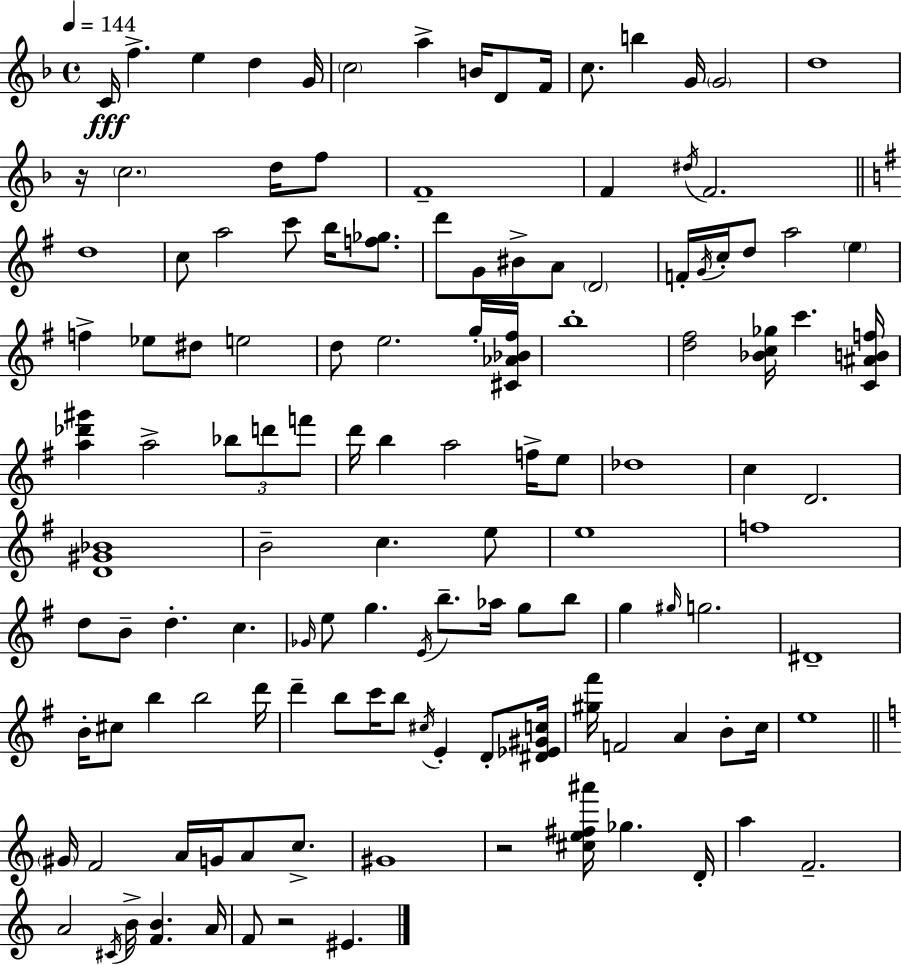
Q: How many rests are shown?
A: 3